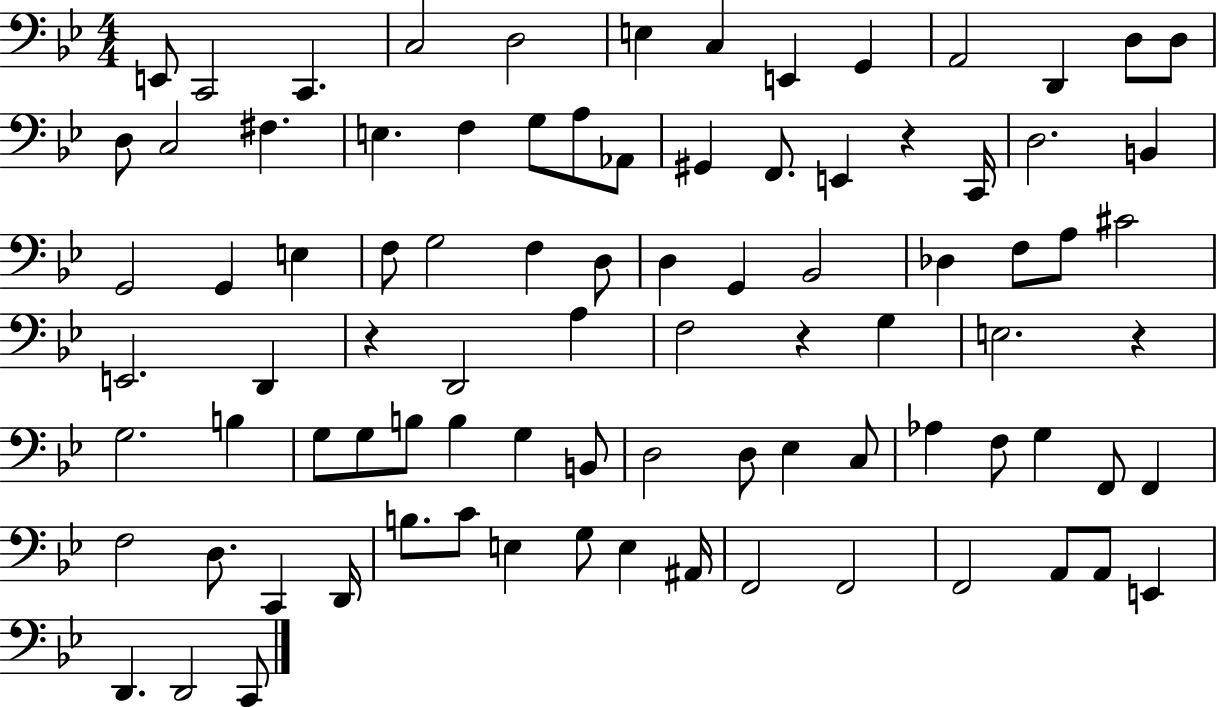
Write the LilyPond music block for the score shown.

{
  \clef bass
  \numericTimeSignature
  \time 4/4
  \key bes \major
  e,8 c,2 c,4. | c2 d2 | e4 c4 e,4 g,4 | a,2 d,4 d8 d8 | \break d8 c2 fis4. | e4. f4 g8 a8 aes,8 | gis,4 f,8. e,4 r4 c,16 | d2. b,4 | \break g,2 g,4 e4 | f8 g2 f4 d8 | d4 g,4 bes,2 | des4 f8 a8 cis'2 | \break e,2. d,4 | r4 d,2 a4 | f2 r4 g4 | e2. r4 | \break g2. b4 | g8 g8 b8 b4 g4 b,8 | d2 d8 ees4 c8 | aes4 f8 g4 f,8 f,4 | \break f2 d8. c,4 d,16 | b8. c'8 e4 g8 e4 ais,16 | f,2 f,2 | f,2 a,8 a,8 e,4 | \break d,4. d,2 c,8 | \bar "|."
}